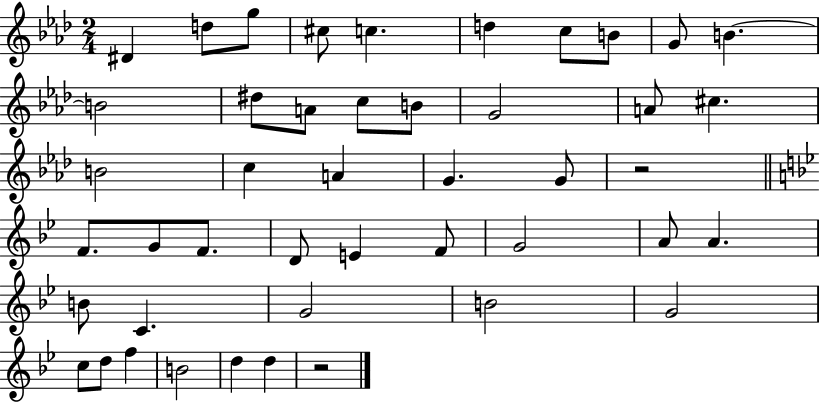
D#4/q D5/e G5/e C#5/e C5/q. D5/q C5/e B4/e G4/e B4/q. B4/h D#5/e A4/e C5/e B4/e G4/h A4/e C#5/q. B4/h C5/q A4/q G4/q. G4/e R/h F4/e. G4/e F4/e. D4/e E4/q F4/e G4/h A4/e A4/q. B4/e C4/q. G4/h B4/h G4/h C5/e D5/e F5/q B4/h D5/q D5/q R/h